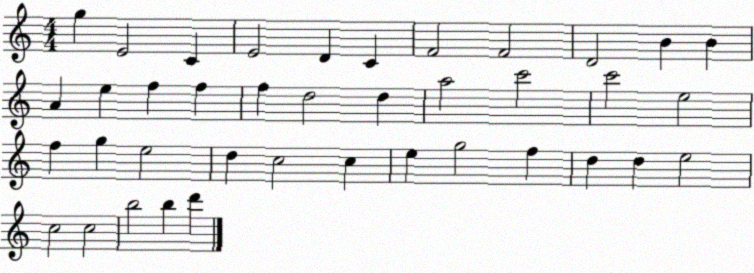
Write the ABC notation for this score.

X:1
T:
M:4/4
L:1/8
K:C
g2 E4 C2 | E4 D2 C2 | F4 F4 | D4 B2 B2 |
A2 e2 f2 f2 | f2 d4 d2 | a4 c'4 | c'4 e4 |
f2 g2 e4 | d2 c4 c2 | e2 g4 f2 | d2 d2 e4 |
c4 c4 | b4 b2 d'2 |]